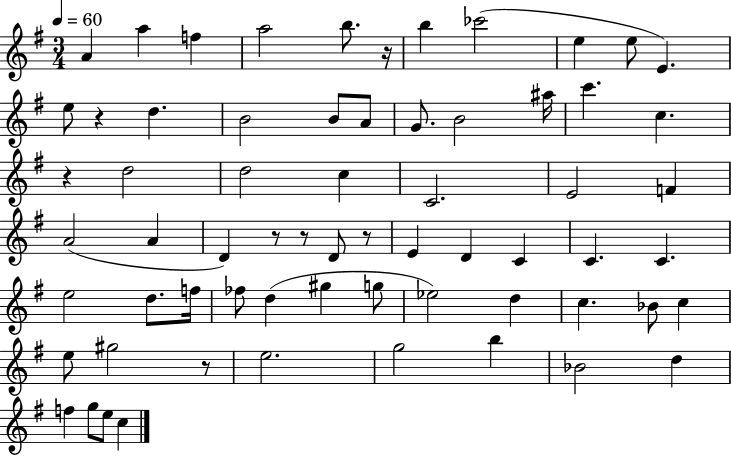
{
  \clef treble
  \numericTimeSignature
  \time 3/4
  \key g \major
  \tempo 4 = 60
  a'4 a''4 f''4 | a''2 b''8. r16 | b''4 ces'''2( | e''4 e''8 e'4.) | \break e''8 r4 d''4. | b'2 b'8 a'8 | g'8. b'2 ais''16 | c'''4. c''4. | \break r4 d''2 | d''2 c''4 | c'2. | e'2 f'4 | \break a'2( a'4 | d'4) r8 r8 d'8 r8 | e'4 d'4 c'4 | c'4. c'4. | \break e''2 d''8. f''16 | fes''8 d''4( gis''4 g''8 | ees''2) d''4 | c''4. bes'8 c''4 | \break e''8 gis''2 r8 | e''2. | g''2 b''4 | bes'2 d''4 | \break f''4 g''8 e''8 c''4 | \bar "|."
}